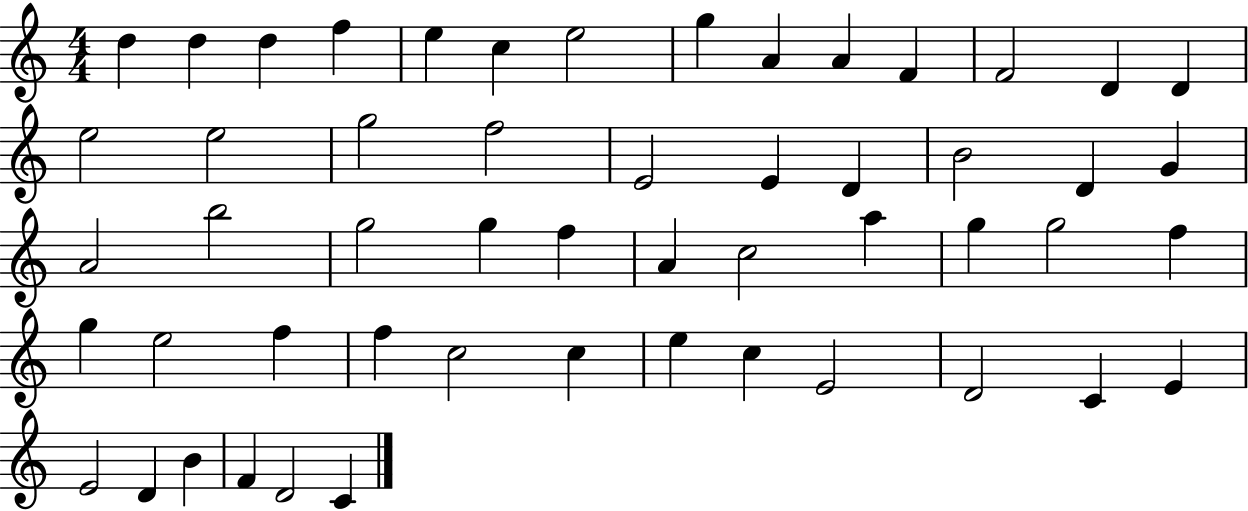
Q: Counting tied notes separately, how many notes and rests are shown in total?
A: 53